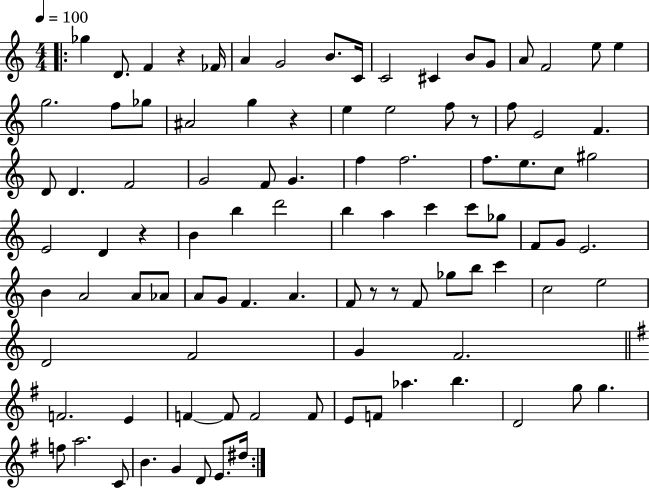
Gb5/q D4/e. F4/q R/q Fb4/s A4/q G4/h B4/e. C4/s C4/h C#4/q B4/e G4/e A4/e F4/h E5/e E5/q G5/h. F5/e Gb5/e A#4/h G5/q R/q E5/q E5/h F5/e R/e F5/e E4/h F4/q. D4/e D4/q. F4/h G4/h F4/e G4/q. F5/q F5/h. F5/e. E5/e. C5/e G#5/h E4/h D4/q R/q B4/q B5/q D6/h B5/q A5/q C6/q C6/e Gb5/e F4/e G4/e E4/h. B4/q A4/h A4/e Ab4/e A4/e G4/e F4/q. A4/q. F4/e R/e R/e F4/e Gb5/e B5/e C6/q C5/h E5/h D4/h F4/h G4/q F4/h. F4/h. E4/q F4/q F4/e F4/h F4/e E4/e F4/e Ab5/q. B5/q. D4/h G5/e G5/q. F5/e A5/h. C4/e B4/q. G4/q D4/e E4/e. D#5/s